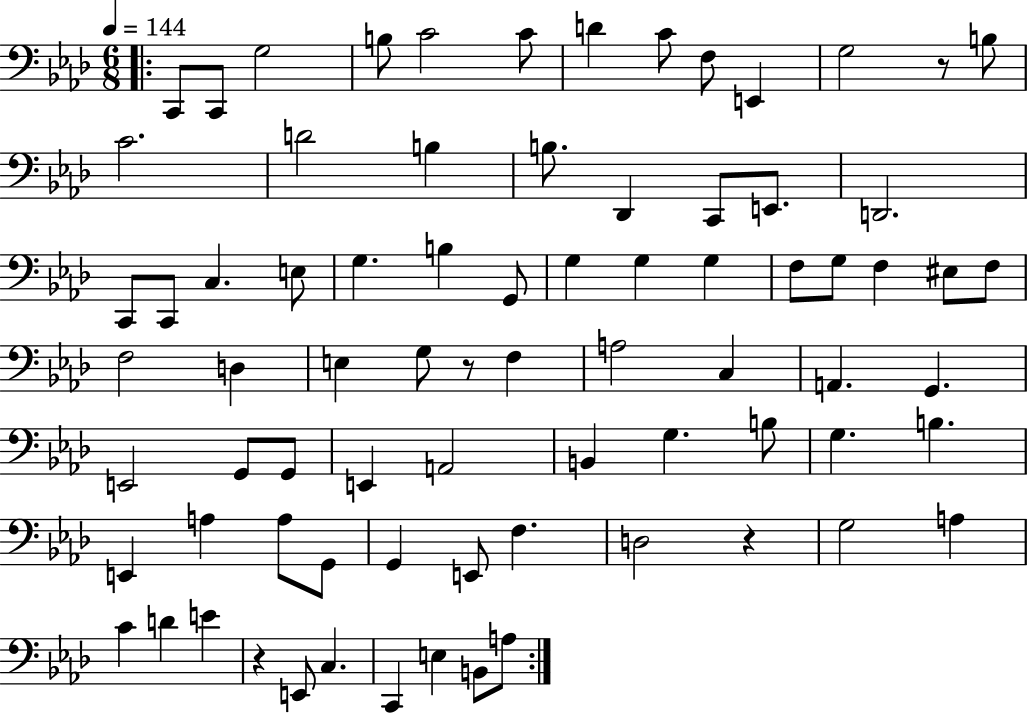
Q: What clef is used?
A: bass